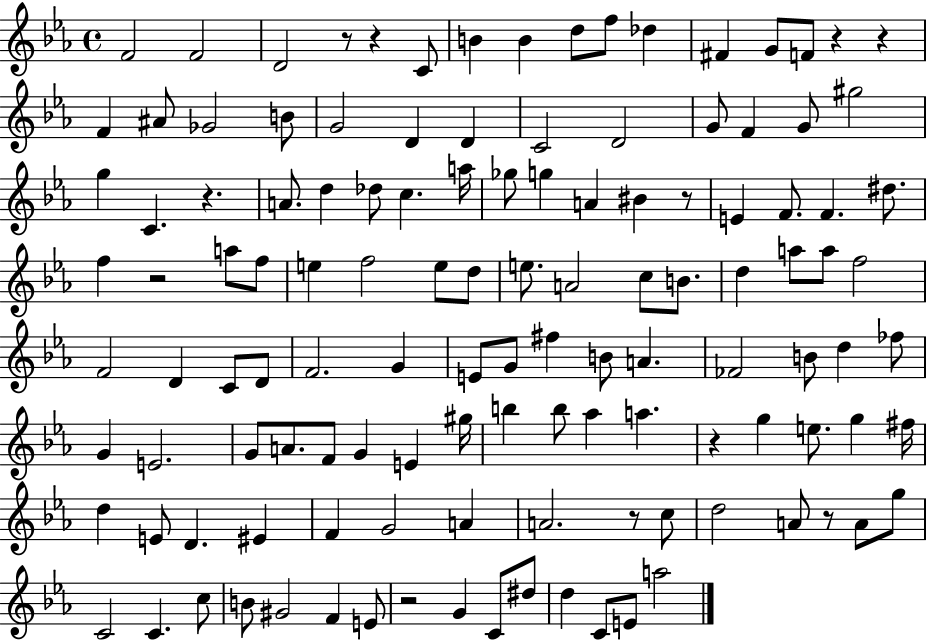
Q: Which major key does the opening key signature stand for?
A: Eb major